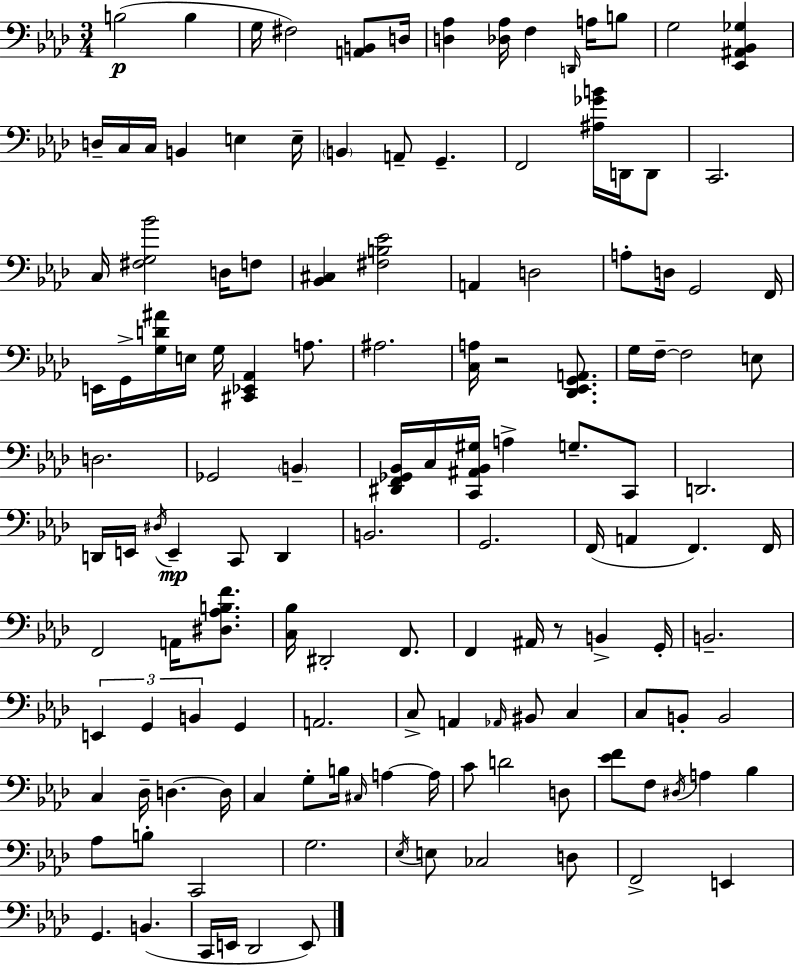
B3/h B3/q G3/s F#3/h [A2,B2]/e D3/s [D3,Ab3]/q [Db3,Ab3]/s F3/q {D2/s} A3/s B3/e G3/h [Eb2,A#2,Bb2,Gb3]/q D3/s C3/s C3/s B2/q E3/q E3/s B2/q A2/e G2/q. F2/h [A#3,Gb4,B4]/s D2/s D2/e C2/h. C3/s [F#3,G3,Bb4]/h D3/s F3/e [Bb2,C#3]/q [F#3,B3,Eb4]/h A2/q D3/h A3/e D3/s G2/h F2/s E2/s G2/s [G3,D4,A#4]/s E3/s G3/s [C#2,Eb2,Ab2]/q A3/e. A#3/h. [C3,A3]/s R/h [Db2,Eb2,G2,A2]/e. G3/s F3/s F3/h E3/e D3/h. Gb2/h B2/q [D#2,F2,Gb2,Bb2]/s C3/s [C2,A#2,Bb2,G#3]/s A3/q G3/e. C2/e D2/h. D2/s E2/s {D#3/s} E2/q C2/e D2/q B2/h. G2/h. F2/s A2/q F2/q. F2/s F2/h A2/s [D#3,Ab3,B3,F4]/e. [C3,Bb3]/s D#2/h F2/e. F2/q A#2/s R/e B2/q G2/s B2/h. 3(E2/q G2/q B2/q) G2/q A2/h. C3/e A2/q {Ab2/s} B#2/e C3/q C3/e B2/e B2/h C3/q Db3/s D3/q. D3/s C3/q G3/e B3/s {C#3/s} A3/q A3/s C4/e D4/h D3/e [Eb4,F4]/e F3/e {D#3/s} A3/q Bb3/q Ab3/e B3/e C2/h G3/h. {Eb3/s} E3/e Cb3/h D3/e F2/h E2/q G2/q. B2/q. C2/s E2/s Db2/h E2/e